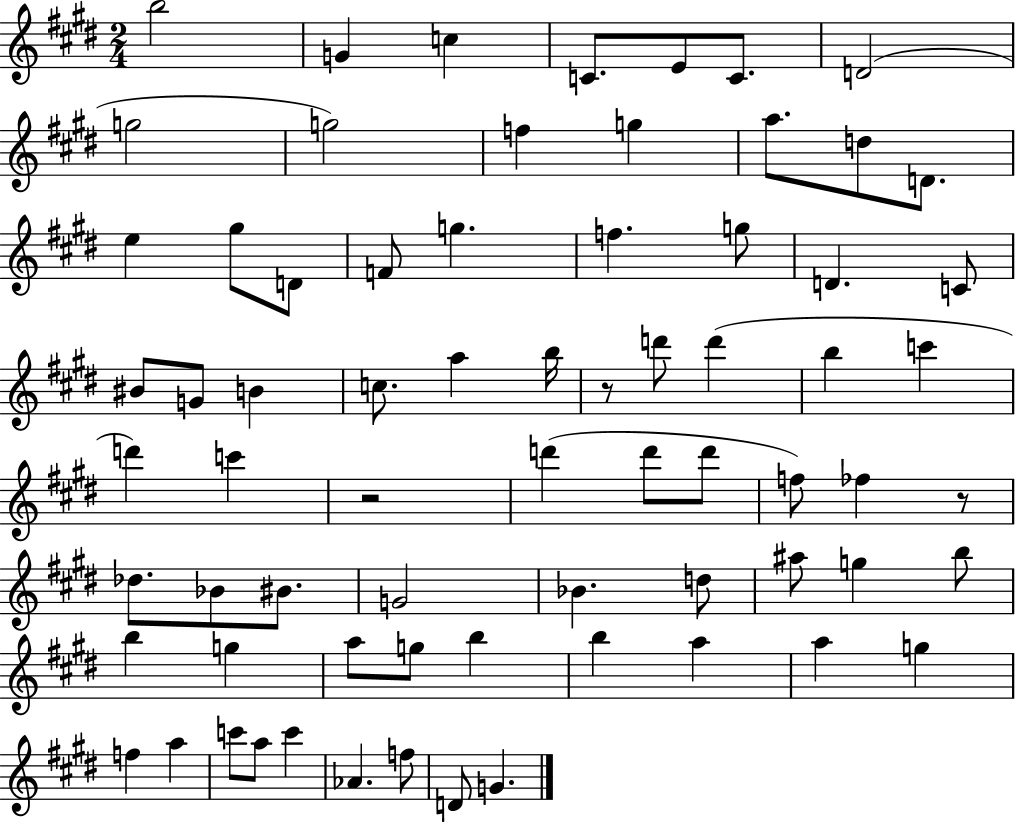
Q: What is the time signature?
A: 2/4